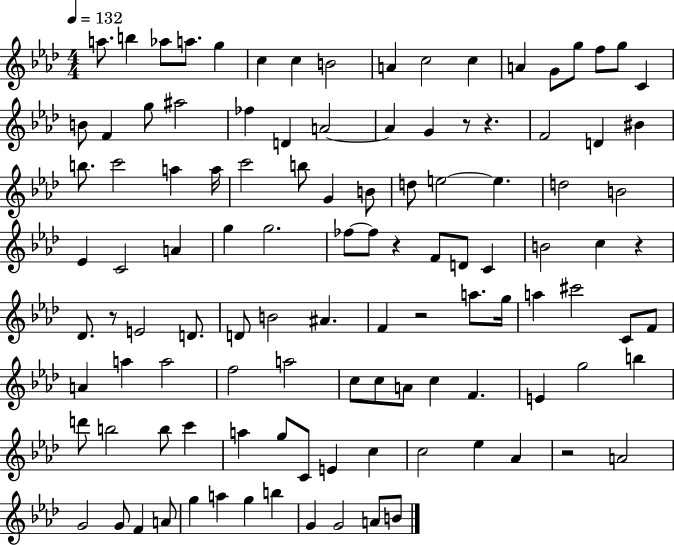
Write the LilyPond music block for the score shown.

{
  \clef treble
  \numericTimeSignature
  \time 4/4
  \key aes \major
  \tempo 4 = 132
  a''8. b''4 aes''8 a''8. g''4 | c''4 c''4 b'2 | a'4 c''2 c''4 | a'4 g'8 g''8 f''8 g''8 c'4 | \break b'8 f'4 g''8 ais''2 | fes''4 d'4 a'2~ | a'4 g'4 r8 r4. | f'2 d'4 bis'4 | \break b''8. c'''2 a''4 a''16 | c'''2 b''8 g'4 b'8 | d''8 e''2~ e''4. | d''2 b'2 | \break ees'4 c'2 a'4 | g''4 g''2. | fes''8~ fes''8 r4 f'8 d'8 c'4 | b'2 c''4 r4 | \break des'8. r8 e'2 d'8. | d'8 b'2 ais'4. | f'4 r2 a''8. g''16 | a''4 cis'''2 c'8 f'8 | \break a'4 a''4 a''2 | f''2 a''2 | c''8 c''8 a'8 c''4 f'4. | e'4 g''2 b''4 | \break d'''8 b''2 b''8 c'''4 | a''4 g''8 c'8 e'4 c''4 | c''2 ees''4 aes'4 | r2 a'2 | \break g'2 g'8 f'4 a'8 | g''4 a''4 g''4 b''4 | g'4 g'2 a'8 b'8 | \bar "|."
}